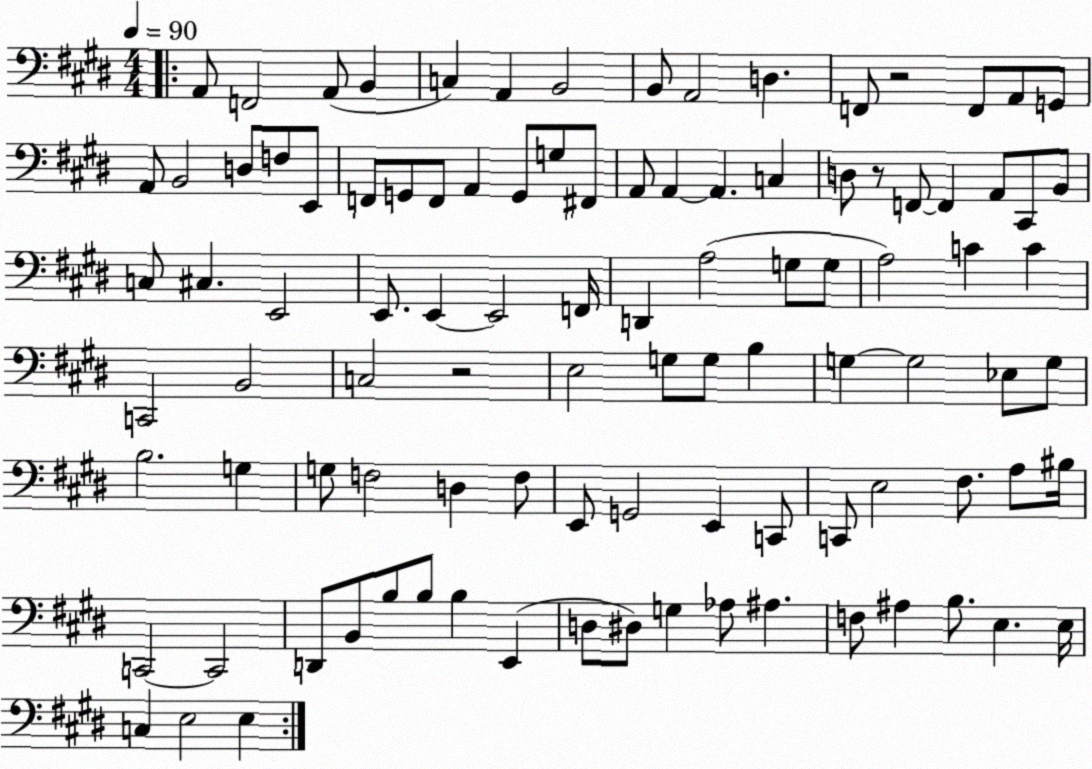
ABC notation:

X:1
T:
M:4/4
L:1/8
Q:1/4=90
K:E clef=bass
|: A,, =F,,4 (A,, B,,2 | =C,2) A,,2 B,,4 | B,, A,,4 =D,3 | =F,, z4 =F,, A,, =G,, |
A,, B,,4 =D, =F, E,, | =F,, =G,, =F,, A,,2 =G,, =G, ^F,, | A,, A,,2- A,,3 =C,2 | =D, z =F,,- =F,,2 A,, C,, B,, |
=C, ^C,3 E,,4 | E,,3/2 E,,2- E,,4 =F,,/2 | =D,,2 (A,4 =G, =G, | A,4) =C2 =C2 |
=C,,4 B,,4 | =C,4 z4 | E,4 =G, =G, B,2 | =G,2- =G,4 _E, =G, |
B,6 =G,2 | =G, =F,4 =D,2 =F, | E,, =G,,4 E,,2 =C,, | =C,, E,4 F,3/2 A, ^B,/2 |
=C,,4- =C,,4 | =D,, B,, B, B, B,2 (E,,2 | =D, ^D,) =G,2 _A, ^A,3 | =F, ^A,2 B,3/2 E,3 E,/2 |
=C,2 E,4 E,2 :|